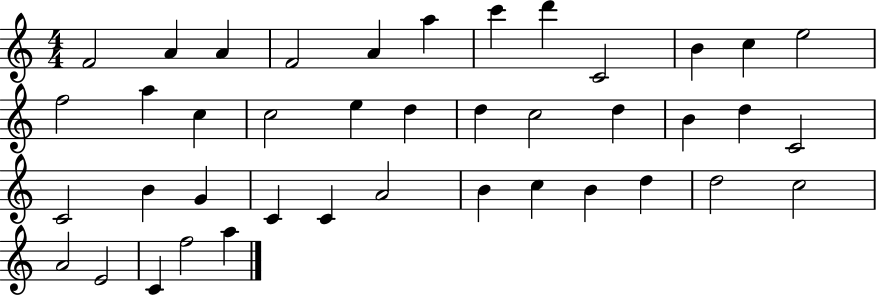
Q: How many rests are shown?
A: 0